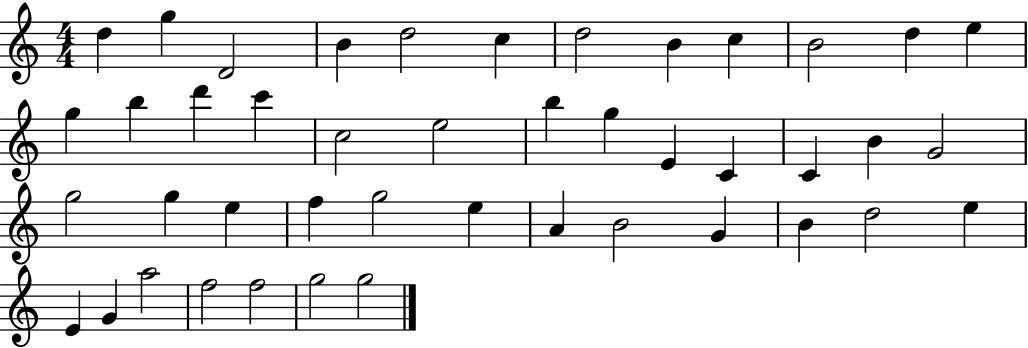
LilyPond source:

{
  \clef treble
  \numericTimeSignature
  \time 4/4
  \key c \major
  d''4 g''4 d'2 | b'4 d''2 c''4 | d''2 b'4 c''4 | b'2 d''4 e''4 | \break g''4 b''4 d'''4 c'''4 | c''2 e''2 | b''4 g''4 e'4 c'4 | c'4 b'4 g'2 | \break g''2 g''4 e''4 | f''4 g''2 e''4 | a'4 b'2 g'4 | b'4 d''2 e''4 | \break e'4 g'4 a''2 | f''2 f''2 | g''2 g''2 | \bar "|."
}